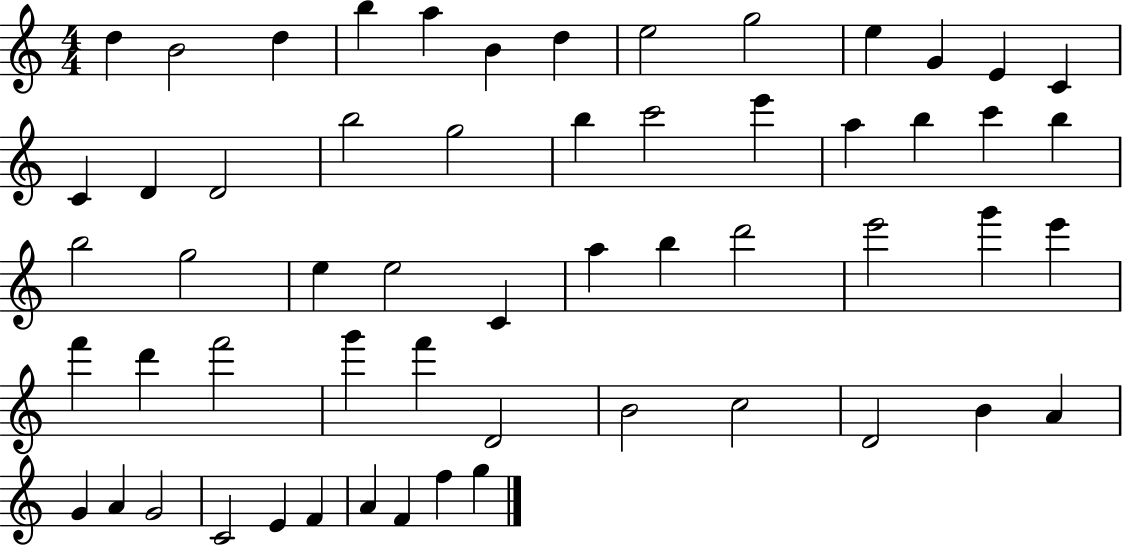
{
  \clef treble
  \numericTimeSignature
  \time 4/4
  \key c \major
  d''4 b'2 d''4 | b''4 a''4 b'4 d''4 | e''2 g''2 | e''4 g'4 e'4 c'4 | \break c'4 d'4 d'2 | b''2 g''2 | b''4 c'''2 e'''4 | a''4 b''4 c'''4 b''4 | \break b''2 g''2 | e''4 e''2 c'4 | a''4 b''4 d'''2 | e'''2 g'''4 e'''4 | \break f'''4 d'''4 f'''2 | g'''4 f'''4 d'2 | b'2 c''2 | d'2 b'4 a'4 | \break g'4 a'4 g'2 | c'2 e'4 f'4 | a'4 f'4 f''4 g''4 | \bar "|."
}